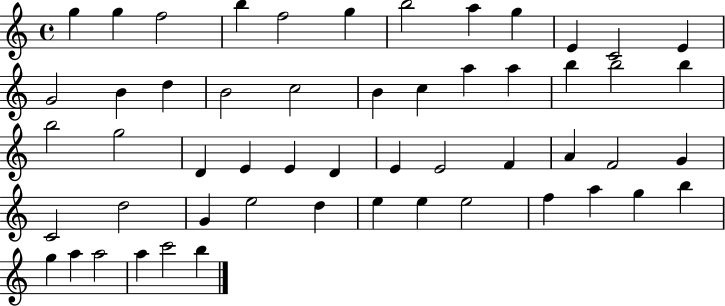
{
  \clef treble
  \time 4/4
  \defaultTimeSignature
  \key c \major
  g''4 g''4 f''2 | b''4 f''2 g''4 | b''2 a''4 g''4 | e'4 c'2 e'4 | \break g'2 b'4 d''4 | b'2 c''2 | b'4 c''4 a''4 a''4 | b''4 b''2 b''4 | \break b''2 g''2 | d'4 e'4 e'4 d'4 | e'4 e'2 f'4 | a'4 f'2 g'4 | \break c'2 d''2 | g'4 e''2 d''4 | e''4 e''4 e''2 | f''4 a''4 g''4 b''4 | \break g''4 a''4 a''2 | a''4 c'''2 b''4 | \bar "|."
}